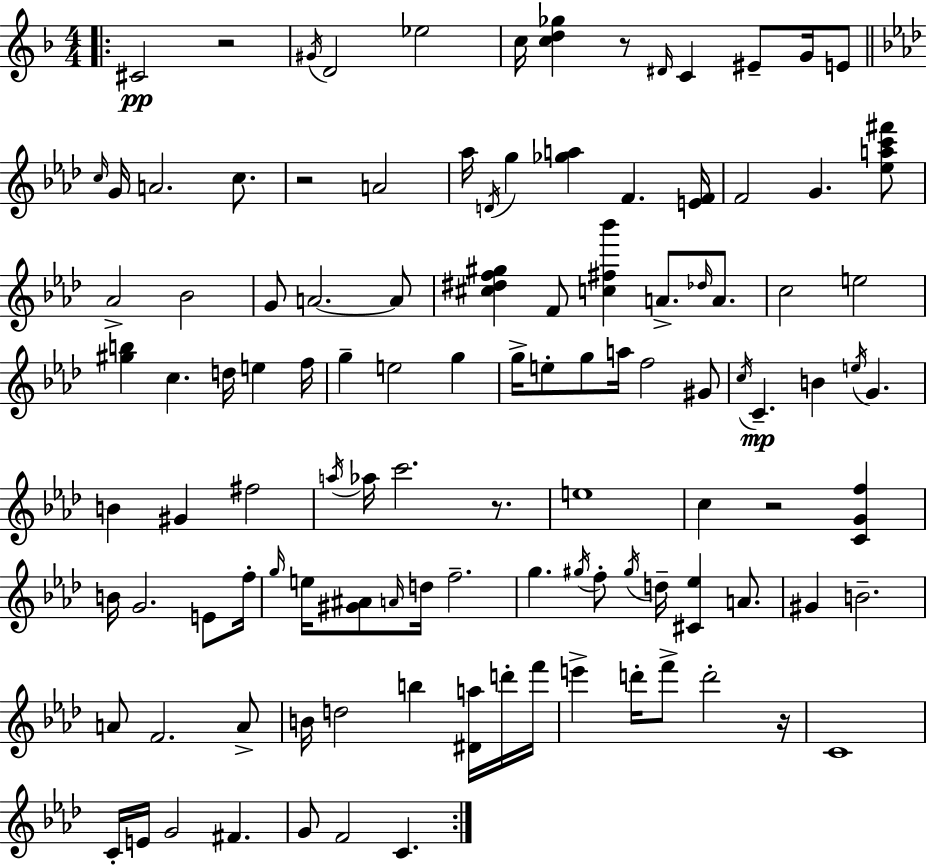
{
  \clef treble
  \numericTimeSignature
  \time 4/4
  \key f \major
  \repeat volta 2 { \bar ".|:" cis'2\pp r2 | \acciaccatura { gis'16 } d'2 ees''2 | c''16 <c'' d'' ges''>4 r8 \grace { dis'16 } c'4 eis'8-- g'16 e'8 | \bar "||" \break \key aes \major \grace { c''16 } g'16 a'2. c''8. | r2 a'2 | aes''16 \acciaccatura { d'16 } g''4 <ges'' a''>4 f'4. <e' f'>16 | f'2 g'4. <ees'' a'' c''' fis'''>8 | \break aes'2-> bes'2 | g'8 a'2.~ a'8 | <cis'' dis'' f'' gis''>4 f'8 <c'' fis'' bes'''>4 a'8.-> \grace { des''16 } a'8. | c''2 e''2 | \break <gis'' b''>4 c''4. d''16 e''4 f''16 | g''4-- e''2 g''4 | g''16-> e''8-. g''8 a''16 f''2 gis'8 | \acciaccatura { c''16 } c'4.--\mp b'4 \acciaccatura { e''16 } g'4. | \break b'4 gis'4 fis''2 | \acciaccatura { a''16 } aes''16 c'''2. r8. | e''1 | c''4 r2 <c' g' f''>4 | \break b'16 g'2. e'8 f''16-. | \grace { g''16 } e''16 <gis' ais'>8 \grace { a'16 } d''16 f''2.-- | g''4. \acciaccatura { gis''16 } f''8-. \acciaccatura { gis''16 } d''16-- <cis' ees''>4 a'8. | gis'4 b'2.-- | \break a'8 f'2. a'8-> | b'16 d''2 b''4 <dis' a''>16 d'''16-. f'''16 | e'''4-> d'''16-. f'''8-> d'''2-. r16 | c'1 | \break c'16-. e'16 g'2 fis'4. | g'8 f'2 c'4. | }
}